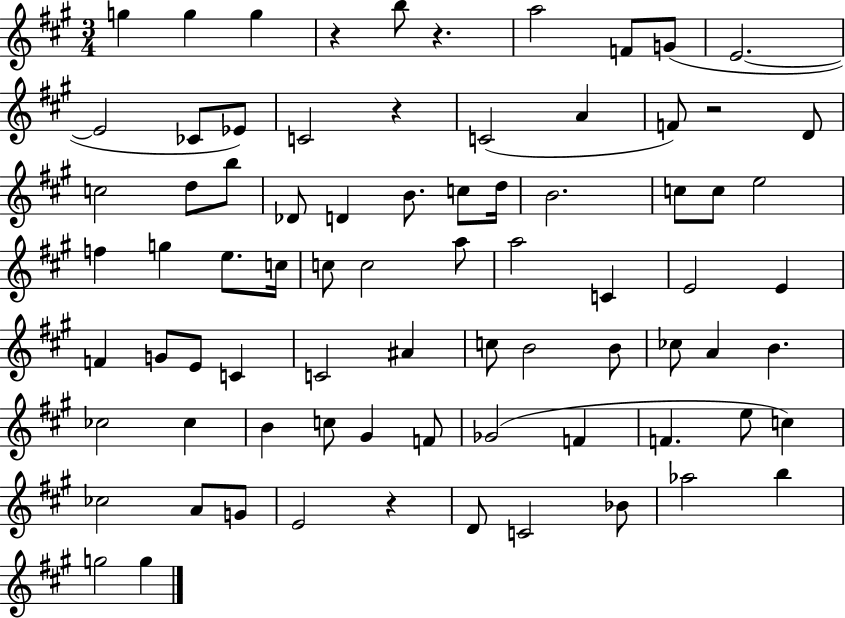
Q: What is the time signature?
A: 3/4